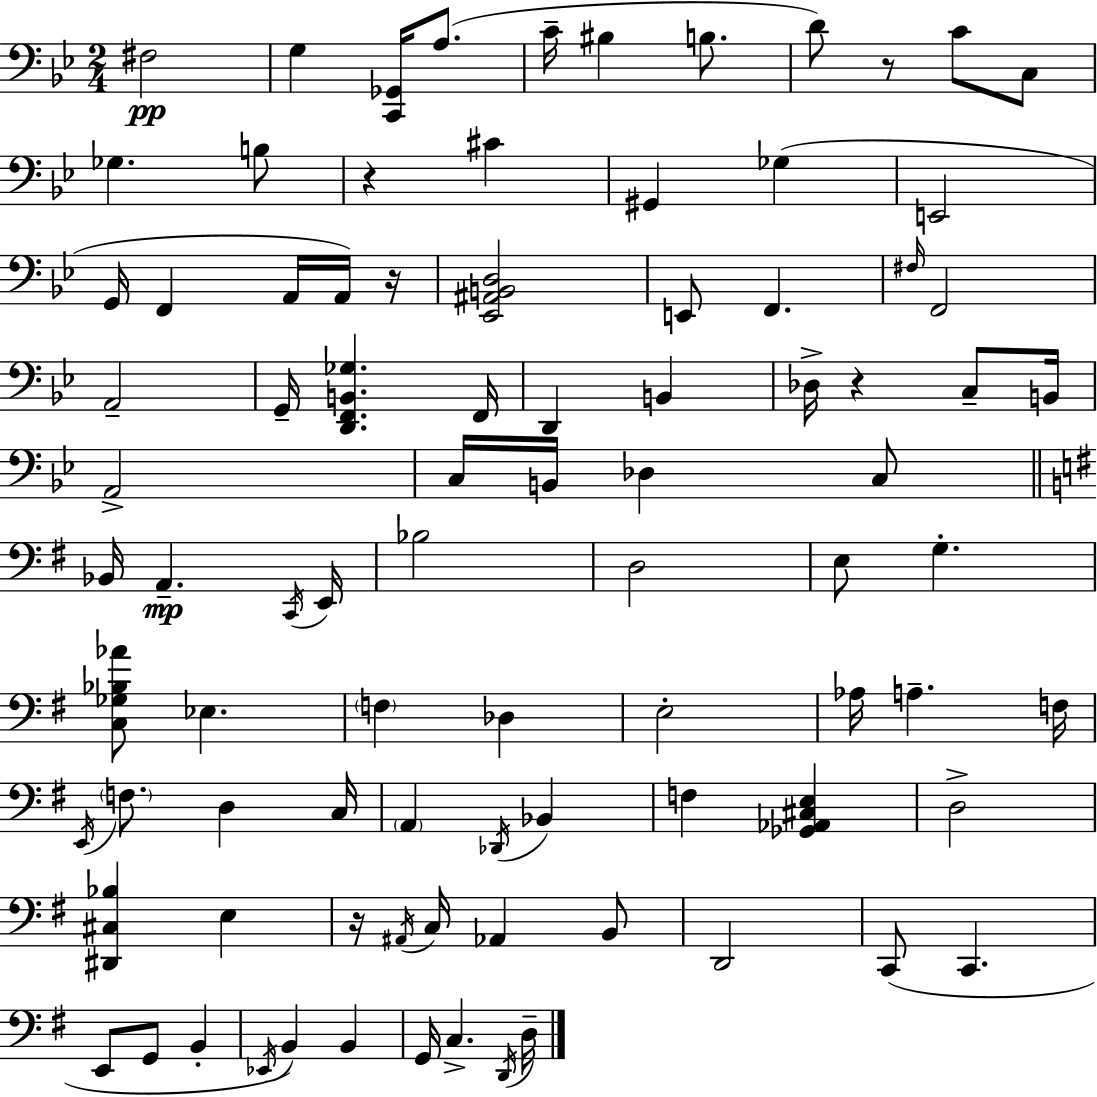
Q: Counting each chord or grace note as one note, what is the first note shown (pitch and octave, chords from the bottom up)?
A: F#3